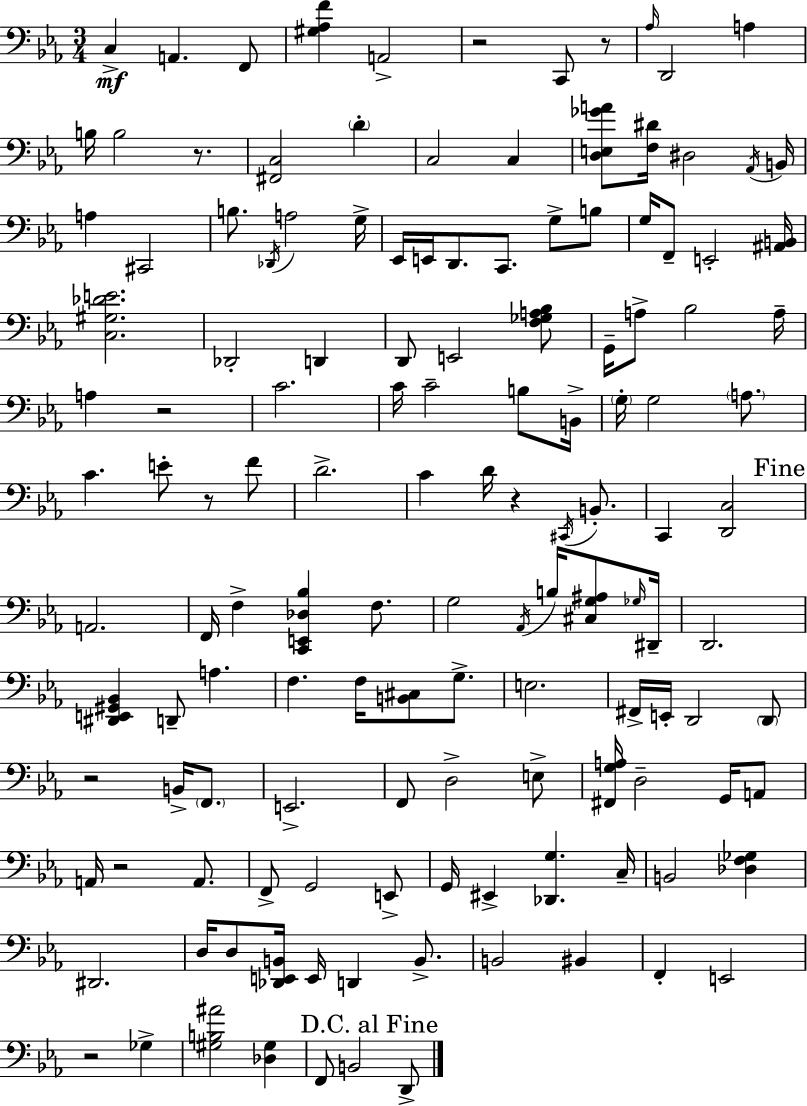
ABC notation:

X:1
T:
M:3/4
L:1/8
K:Eb clef=bass
!mf!!accent!C,2 =A,,3 F,, | [^G,A,F]2 !accent!=A,,4 | z4 C,, z | {A,/2} D,,4 =A,2 |
=B,/2 =B,4 z3/2 | [^F,,C,]4 .D2 | C,4 C,2 | [D,=E,_G=A] [F,^D]/2 ^D,4 {/_A,,/2} =B,,/2 |
=A,2 ^C,,4 | =B,3/2 {/_D,,/2} =A,4 !accent!G,/2 | E,,/2 =E,,/2 D,,3/2 C,,3/2 !accent!G, =B, | G,/2 !tenuto!F,, .=E,,4 [^A,,=B,,]/2 |
[C,^G,_D=E]6 | ._D,,4 =D,,2 | D,, =E,,4 [F,_G,=A,B,] | !tenuto!G,,/2 !accent!=A, B,4 !tenuto!=A,/2 |
=A,2 z4 | C6 | C/2 !tenuto!C4 =B, !accent!=B,,/2 | .G,/2 G,4 =A,3/2 |
C3 .=E z F | !accent!D6 | C2 D/2 z2 {/^C,,/2} .=B,,3/2 | C,,2 [D,,C,]4 "^Fine"|
=A,,6 | F,,/2 !accent!F,2 [C,,=E,,_D,B,]2 F,3/2 | G,4 {/A,,/2} =B,/2 [^C,G,^A,] {_G,/2} !tenuto!^D,,/2 | D,,6 |
[^D,,=E,,^G,,B,,]2 !tenuto!=D,, =A,3 | F,3 F,/2 [=B,,^C,] !accent!G,3/2 | =E,6 | !accent!^F,,/2 .=E,,/2 D,,4 D,, |
z4 !accent!=B,,/2 F,,3/2 | !accent!=E,,6 | F,, !accent!D,4 !accent!=E, | [^F,,G,=A,]/2 !tenuto!D,4 G,,/2 =A,, |
=A,,/2 z4 =A,,3/2 | !accent!F,, G,,4 !accent!=E,, | G,,/2 !accent!^E,,2 [_D,,G,]3 !tenuto!C,/2 | =B,,4 [_D,F,_G,]2 |
^D,,6 | D,/2 D, [_D,,=E,,=B,,]/2 =E,,/2 =D,,2 !accent!=B,,3/2 | =B,,4 ^B,,2 | .F,,2 =E,,4 |
z4 !accent!_G,2 | [^G,=B,^A]4 [_D,^G,]2 | F,, =B,,4 !accent!D,, "^D.C. al Fine"|]